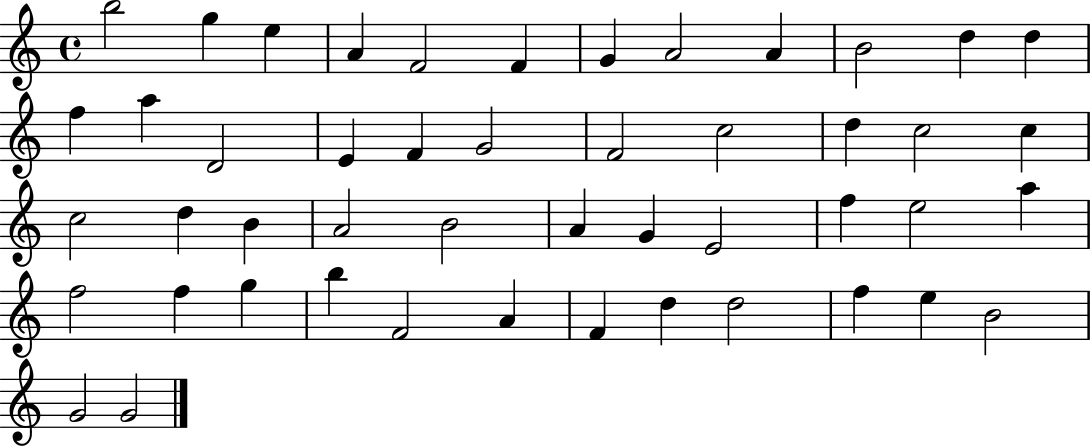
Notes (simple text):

B5/h G5/q E5/q A4/q F4/h F4/q G4/q A4/h A4/q B4/h D5/q D5/q F5/q A5/q D4/h E4/q F4/q G4/h F4/h C5/h D5/q C5/h C5/q C5/h D5/q B4/q A4/h B4/h A4/q G4/q E4/h F5/q E5/h A5/q F5/h F5/q G5/q B5/q F4/h A4/q F4/q D5/q D5/h F5/q E5/q B4/h G4/h G4/h